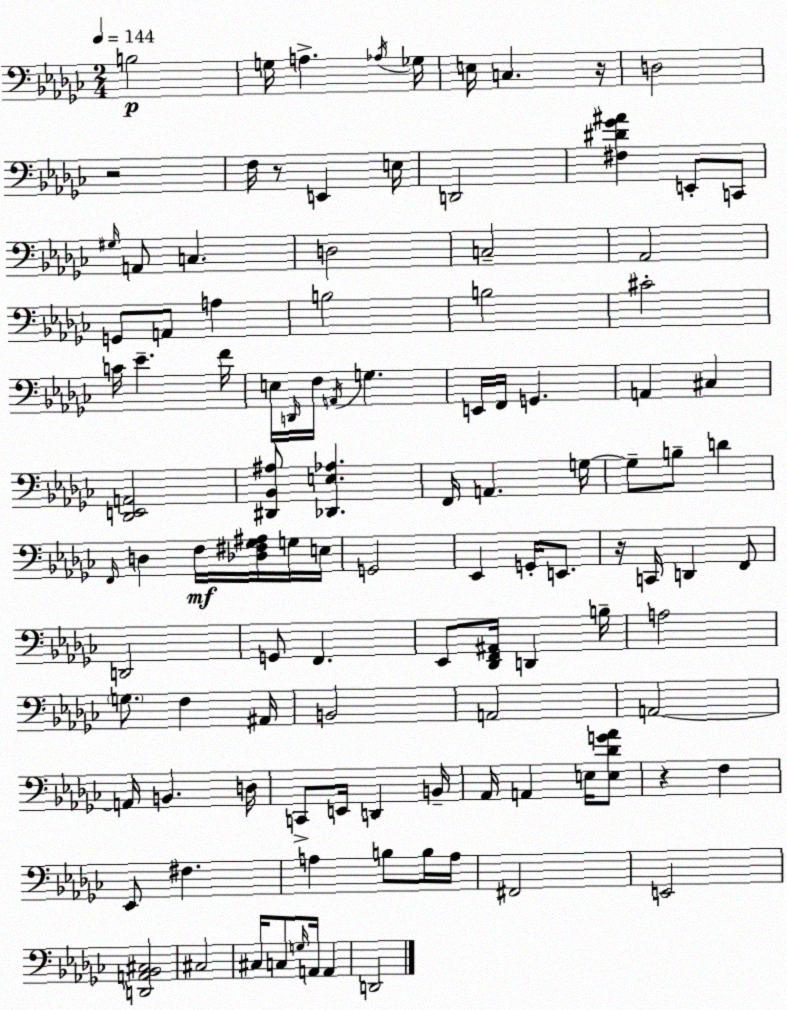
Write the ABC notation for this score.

X:1
T:
M:2/4
L:1/8
Q:1/4=144
K:Ebm clef=bass
!p!=B,4 | =G,/2 !accent!=A,3 {/_A,/2} _G,/2 | =E,/2 =C,3 z/2 | =D,4 |
z4 | F,/2 z =E,,2 =E,/2 | =D,,4 | [^F,^DG^A]2 .=E,, =C,, |
{^G,/2} =A,, =C,3 | =D,4 | !tenuto!=C,4 | A,,4 |
=G,, =A,, =A,2 | =B,4 | =B,4 | .^C4 |
=C/2 !tenuto!E3 F/2 | =E,/2 {=D,,/2} F,/2 {/=A,,/2} =G,3 | =E,,/2 F,,/2 =G,,3 | =A,,2 ^C,2 |
[D,,=E,,=A,,]4 | [^D,,B,,^A,] [_D,,=E,_A,]3 | F,,/2 =A,,3 =G,/2- | !tenuto!=G, !tenuto!=B, =D2 |
{F,,/2} =D,2 !mf!F,/2 [_D,^F,G,^A,]/2 =G,/2 =E,/2 | =G,,4 | E,,2 .=G,,/2 =E,,3/2 | z/2 =C,,/2 =D,,2 F,, |
=D,,4 | =G,, F,,3 | E,, [D,,F,,^A,,]/2 =D,,2 !tenuto!=B,/2 | =A,4 |
=G,3/2 F,2 ^A,,/2 | =B,,4 | =A,,4 | =A,,4- |
=A,,/2 =B,,3 =D,/2 | !accent!=C,, =E,,/2 =D,,2 !tenuto!=B,,/2 | A,,/2 =A,,2 =E,/2 [=E,D=G_A] | z2 F,2 |
E,, ^F,3 | =A,2 =B, =B,/2 =A,/2 | ^F,,4 | =E,,4 |
[=D,,=A,,B,,^C,]4 | ^C,4 | ^C,/2 =C, {=G,/2} =A,,/2 =A,,2 | =D,,4 |]